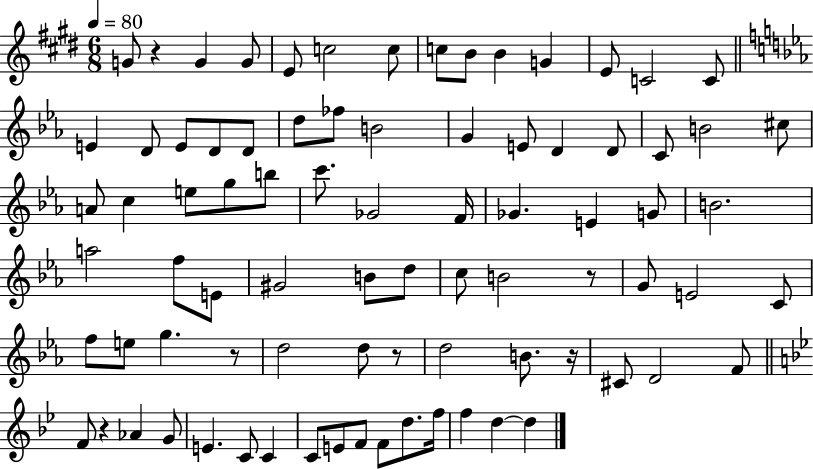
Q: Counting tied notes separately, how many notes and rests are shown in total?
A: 82